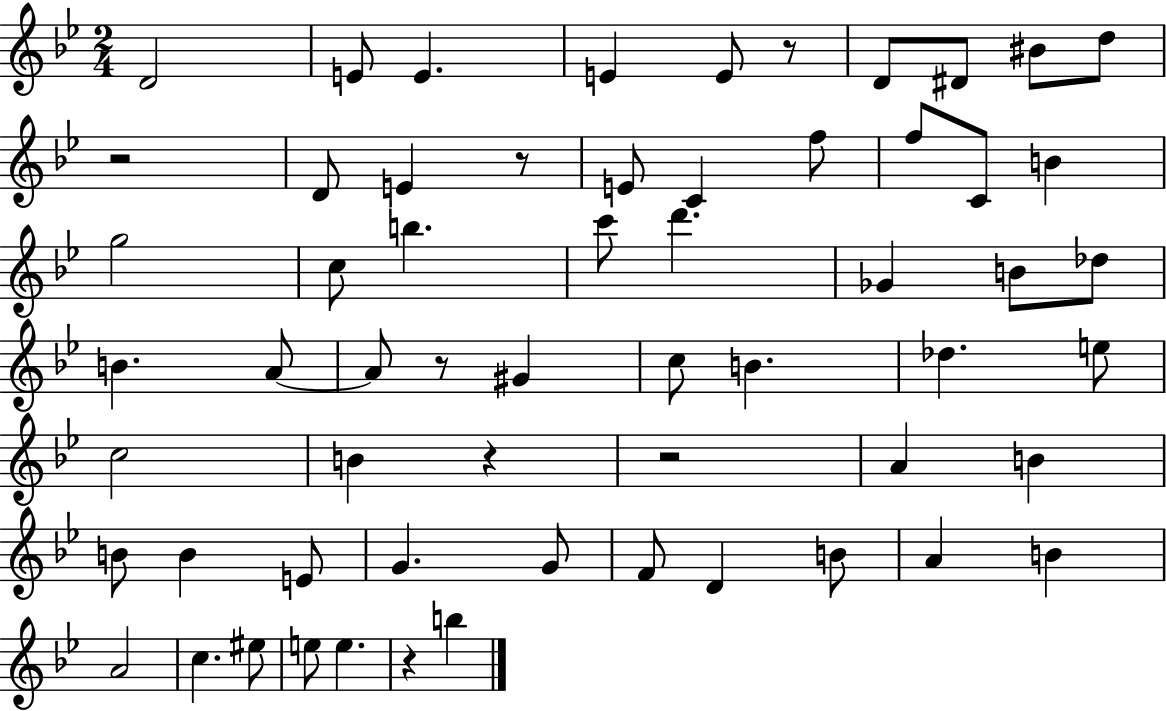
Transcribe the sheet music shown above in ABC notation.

X:1
T:
M:2/4
L:1/8
K:Bb
D4 | =E =E3 | =E2 =E z | D ^D ^B =d |
z4 | D =E2 z | =E C2 f | f C =B2 |
g4 | c =b3 | c' d'3 | _G2 =B _d |
=B3 A- | A z ^G2 | c =B3 | _d3 =e |
c4 | =B2 z2 | z4 | A2 =B2 |
=B =B2 =E | G3 G | F D2 =B | A2 =B2 |
A4 | c3 ^e | =e =e3 | z2 =b2 |]